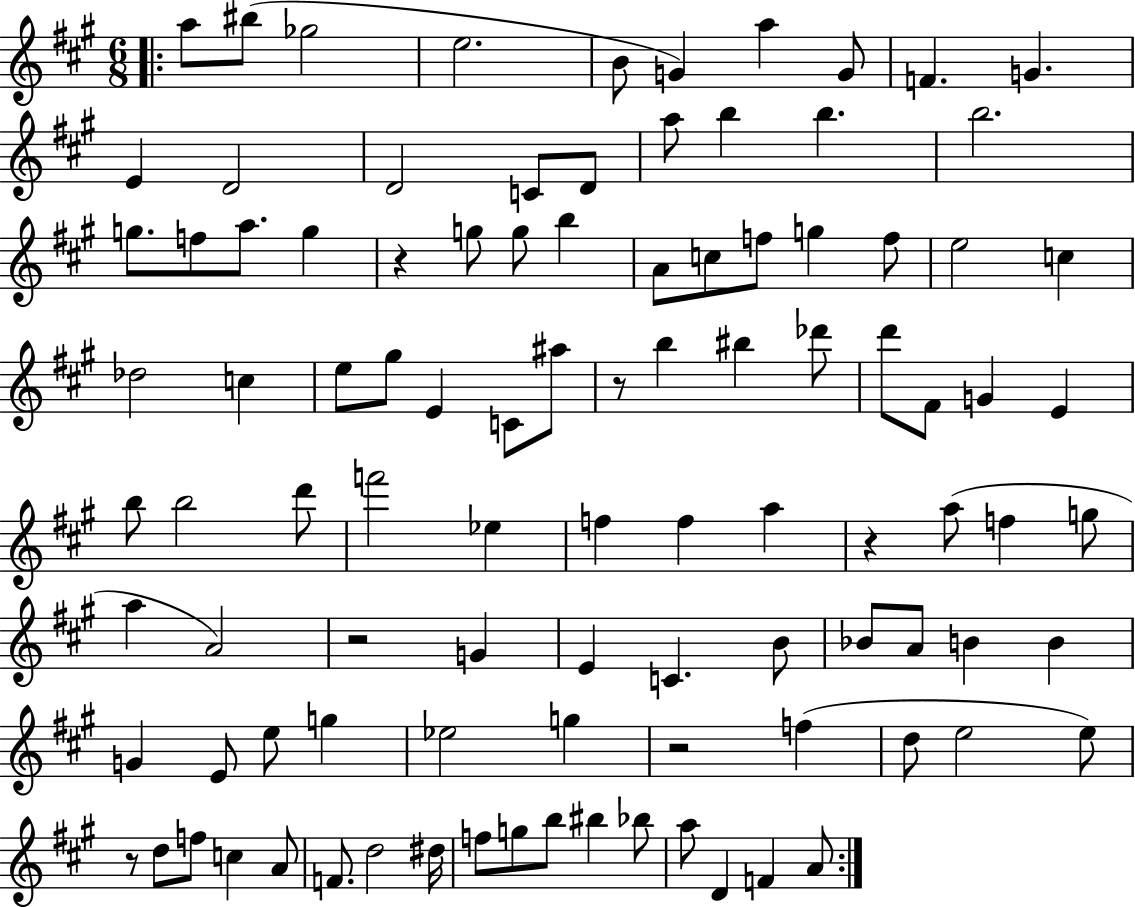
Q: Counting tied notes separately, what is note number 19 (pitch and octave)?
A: B5